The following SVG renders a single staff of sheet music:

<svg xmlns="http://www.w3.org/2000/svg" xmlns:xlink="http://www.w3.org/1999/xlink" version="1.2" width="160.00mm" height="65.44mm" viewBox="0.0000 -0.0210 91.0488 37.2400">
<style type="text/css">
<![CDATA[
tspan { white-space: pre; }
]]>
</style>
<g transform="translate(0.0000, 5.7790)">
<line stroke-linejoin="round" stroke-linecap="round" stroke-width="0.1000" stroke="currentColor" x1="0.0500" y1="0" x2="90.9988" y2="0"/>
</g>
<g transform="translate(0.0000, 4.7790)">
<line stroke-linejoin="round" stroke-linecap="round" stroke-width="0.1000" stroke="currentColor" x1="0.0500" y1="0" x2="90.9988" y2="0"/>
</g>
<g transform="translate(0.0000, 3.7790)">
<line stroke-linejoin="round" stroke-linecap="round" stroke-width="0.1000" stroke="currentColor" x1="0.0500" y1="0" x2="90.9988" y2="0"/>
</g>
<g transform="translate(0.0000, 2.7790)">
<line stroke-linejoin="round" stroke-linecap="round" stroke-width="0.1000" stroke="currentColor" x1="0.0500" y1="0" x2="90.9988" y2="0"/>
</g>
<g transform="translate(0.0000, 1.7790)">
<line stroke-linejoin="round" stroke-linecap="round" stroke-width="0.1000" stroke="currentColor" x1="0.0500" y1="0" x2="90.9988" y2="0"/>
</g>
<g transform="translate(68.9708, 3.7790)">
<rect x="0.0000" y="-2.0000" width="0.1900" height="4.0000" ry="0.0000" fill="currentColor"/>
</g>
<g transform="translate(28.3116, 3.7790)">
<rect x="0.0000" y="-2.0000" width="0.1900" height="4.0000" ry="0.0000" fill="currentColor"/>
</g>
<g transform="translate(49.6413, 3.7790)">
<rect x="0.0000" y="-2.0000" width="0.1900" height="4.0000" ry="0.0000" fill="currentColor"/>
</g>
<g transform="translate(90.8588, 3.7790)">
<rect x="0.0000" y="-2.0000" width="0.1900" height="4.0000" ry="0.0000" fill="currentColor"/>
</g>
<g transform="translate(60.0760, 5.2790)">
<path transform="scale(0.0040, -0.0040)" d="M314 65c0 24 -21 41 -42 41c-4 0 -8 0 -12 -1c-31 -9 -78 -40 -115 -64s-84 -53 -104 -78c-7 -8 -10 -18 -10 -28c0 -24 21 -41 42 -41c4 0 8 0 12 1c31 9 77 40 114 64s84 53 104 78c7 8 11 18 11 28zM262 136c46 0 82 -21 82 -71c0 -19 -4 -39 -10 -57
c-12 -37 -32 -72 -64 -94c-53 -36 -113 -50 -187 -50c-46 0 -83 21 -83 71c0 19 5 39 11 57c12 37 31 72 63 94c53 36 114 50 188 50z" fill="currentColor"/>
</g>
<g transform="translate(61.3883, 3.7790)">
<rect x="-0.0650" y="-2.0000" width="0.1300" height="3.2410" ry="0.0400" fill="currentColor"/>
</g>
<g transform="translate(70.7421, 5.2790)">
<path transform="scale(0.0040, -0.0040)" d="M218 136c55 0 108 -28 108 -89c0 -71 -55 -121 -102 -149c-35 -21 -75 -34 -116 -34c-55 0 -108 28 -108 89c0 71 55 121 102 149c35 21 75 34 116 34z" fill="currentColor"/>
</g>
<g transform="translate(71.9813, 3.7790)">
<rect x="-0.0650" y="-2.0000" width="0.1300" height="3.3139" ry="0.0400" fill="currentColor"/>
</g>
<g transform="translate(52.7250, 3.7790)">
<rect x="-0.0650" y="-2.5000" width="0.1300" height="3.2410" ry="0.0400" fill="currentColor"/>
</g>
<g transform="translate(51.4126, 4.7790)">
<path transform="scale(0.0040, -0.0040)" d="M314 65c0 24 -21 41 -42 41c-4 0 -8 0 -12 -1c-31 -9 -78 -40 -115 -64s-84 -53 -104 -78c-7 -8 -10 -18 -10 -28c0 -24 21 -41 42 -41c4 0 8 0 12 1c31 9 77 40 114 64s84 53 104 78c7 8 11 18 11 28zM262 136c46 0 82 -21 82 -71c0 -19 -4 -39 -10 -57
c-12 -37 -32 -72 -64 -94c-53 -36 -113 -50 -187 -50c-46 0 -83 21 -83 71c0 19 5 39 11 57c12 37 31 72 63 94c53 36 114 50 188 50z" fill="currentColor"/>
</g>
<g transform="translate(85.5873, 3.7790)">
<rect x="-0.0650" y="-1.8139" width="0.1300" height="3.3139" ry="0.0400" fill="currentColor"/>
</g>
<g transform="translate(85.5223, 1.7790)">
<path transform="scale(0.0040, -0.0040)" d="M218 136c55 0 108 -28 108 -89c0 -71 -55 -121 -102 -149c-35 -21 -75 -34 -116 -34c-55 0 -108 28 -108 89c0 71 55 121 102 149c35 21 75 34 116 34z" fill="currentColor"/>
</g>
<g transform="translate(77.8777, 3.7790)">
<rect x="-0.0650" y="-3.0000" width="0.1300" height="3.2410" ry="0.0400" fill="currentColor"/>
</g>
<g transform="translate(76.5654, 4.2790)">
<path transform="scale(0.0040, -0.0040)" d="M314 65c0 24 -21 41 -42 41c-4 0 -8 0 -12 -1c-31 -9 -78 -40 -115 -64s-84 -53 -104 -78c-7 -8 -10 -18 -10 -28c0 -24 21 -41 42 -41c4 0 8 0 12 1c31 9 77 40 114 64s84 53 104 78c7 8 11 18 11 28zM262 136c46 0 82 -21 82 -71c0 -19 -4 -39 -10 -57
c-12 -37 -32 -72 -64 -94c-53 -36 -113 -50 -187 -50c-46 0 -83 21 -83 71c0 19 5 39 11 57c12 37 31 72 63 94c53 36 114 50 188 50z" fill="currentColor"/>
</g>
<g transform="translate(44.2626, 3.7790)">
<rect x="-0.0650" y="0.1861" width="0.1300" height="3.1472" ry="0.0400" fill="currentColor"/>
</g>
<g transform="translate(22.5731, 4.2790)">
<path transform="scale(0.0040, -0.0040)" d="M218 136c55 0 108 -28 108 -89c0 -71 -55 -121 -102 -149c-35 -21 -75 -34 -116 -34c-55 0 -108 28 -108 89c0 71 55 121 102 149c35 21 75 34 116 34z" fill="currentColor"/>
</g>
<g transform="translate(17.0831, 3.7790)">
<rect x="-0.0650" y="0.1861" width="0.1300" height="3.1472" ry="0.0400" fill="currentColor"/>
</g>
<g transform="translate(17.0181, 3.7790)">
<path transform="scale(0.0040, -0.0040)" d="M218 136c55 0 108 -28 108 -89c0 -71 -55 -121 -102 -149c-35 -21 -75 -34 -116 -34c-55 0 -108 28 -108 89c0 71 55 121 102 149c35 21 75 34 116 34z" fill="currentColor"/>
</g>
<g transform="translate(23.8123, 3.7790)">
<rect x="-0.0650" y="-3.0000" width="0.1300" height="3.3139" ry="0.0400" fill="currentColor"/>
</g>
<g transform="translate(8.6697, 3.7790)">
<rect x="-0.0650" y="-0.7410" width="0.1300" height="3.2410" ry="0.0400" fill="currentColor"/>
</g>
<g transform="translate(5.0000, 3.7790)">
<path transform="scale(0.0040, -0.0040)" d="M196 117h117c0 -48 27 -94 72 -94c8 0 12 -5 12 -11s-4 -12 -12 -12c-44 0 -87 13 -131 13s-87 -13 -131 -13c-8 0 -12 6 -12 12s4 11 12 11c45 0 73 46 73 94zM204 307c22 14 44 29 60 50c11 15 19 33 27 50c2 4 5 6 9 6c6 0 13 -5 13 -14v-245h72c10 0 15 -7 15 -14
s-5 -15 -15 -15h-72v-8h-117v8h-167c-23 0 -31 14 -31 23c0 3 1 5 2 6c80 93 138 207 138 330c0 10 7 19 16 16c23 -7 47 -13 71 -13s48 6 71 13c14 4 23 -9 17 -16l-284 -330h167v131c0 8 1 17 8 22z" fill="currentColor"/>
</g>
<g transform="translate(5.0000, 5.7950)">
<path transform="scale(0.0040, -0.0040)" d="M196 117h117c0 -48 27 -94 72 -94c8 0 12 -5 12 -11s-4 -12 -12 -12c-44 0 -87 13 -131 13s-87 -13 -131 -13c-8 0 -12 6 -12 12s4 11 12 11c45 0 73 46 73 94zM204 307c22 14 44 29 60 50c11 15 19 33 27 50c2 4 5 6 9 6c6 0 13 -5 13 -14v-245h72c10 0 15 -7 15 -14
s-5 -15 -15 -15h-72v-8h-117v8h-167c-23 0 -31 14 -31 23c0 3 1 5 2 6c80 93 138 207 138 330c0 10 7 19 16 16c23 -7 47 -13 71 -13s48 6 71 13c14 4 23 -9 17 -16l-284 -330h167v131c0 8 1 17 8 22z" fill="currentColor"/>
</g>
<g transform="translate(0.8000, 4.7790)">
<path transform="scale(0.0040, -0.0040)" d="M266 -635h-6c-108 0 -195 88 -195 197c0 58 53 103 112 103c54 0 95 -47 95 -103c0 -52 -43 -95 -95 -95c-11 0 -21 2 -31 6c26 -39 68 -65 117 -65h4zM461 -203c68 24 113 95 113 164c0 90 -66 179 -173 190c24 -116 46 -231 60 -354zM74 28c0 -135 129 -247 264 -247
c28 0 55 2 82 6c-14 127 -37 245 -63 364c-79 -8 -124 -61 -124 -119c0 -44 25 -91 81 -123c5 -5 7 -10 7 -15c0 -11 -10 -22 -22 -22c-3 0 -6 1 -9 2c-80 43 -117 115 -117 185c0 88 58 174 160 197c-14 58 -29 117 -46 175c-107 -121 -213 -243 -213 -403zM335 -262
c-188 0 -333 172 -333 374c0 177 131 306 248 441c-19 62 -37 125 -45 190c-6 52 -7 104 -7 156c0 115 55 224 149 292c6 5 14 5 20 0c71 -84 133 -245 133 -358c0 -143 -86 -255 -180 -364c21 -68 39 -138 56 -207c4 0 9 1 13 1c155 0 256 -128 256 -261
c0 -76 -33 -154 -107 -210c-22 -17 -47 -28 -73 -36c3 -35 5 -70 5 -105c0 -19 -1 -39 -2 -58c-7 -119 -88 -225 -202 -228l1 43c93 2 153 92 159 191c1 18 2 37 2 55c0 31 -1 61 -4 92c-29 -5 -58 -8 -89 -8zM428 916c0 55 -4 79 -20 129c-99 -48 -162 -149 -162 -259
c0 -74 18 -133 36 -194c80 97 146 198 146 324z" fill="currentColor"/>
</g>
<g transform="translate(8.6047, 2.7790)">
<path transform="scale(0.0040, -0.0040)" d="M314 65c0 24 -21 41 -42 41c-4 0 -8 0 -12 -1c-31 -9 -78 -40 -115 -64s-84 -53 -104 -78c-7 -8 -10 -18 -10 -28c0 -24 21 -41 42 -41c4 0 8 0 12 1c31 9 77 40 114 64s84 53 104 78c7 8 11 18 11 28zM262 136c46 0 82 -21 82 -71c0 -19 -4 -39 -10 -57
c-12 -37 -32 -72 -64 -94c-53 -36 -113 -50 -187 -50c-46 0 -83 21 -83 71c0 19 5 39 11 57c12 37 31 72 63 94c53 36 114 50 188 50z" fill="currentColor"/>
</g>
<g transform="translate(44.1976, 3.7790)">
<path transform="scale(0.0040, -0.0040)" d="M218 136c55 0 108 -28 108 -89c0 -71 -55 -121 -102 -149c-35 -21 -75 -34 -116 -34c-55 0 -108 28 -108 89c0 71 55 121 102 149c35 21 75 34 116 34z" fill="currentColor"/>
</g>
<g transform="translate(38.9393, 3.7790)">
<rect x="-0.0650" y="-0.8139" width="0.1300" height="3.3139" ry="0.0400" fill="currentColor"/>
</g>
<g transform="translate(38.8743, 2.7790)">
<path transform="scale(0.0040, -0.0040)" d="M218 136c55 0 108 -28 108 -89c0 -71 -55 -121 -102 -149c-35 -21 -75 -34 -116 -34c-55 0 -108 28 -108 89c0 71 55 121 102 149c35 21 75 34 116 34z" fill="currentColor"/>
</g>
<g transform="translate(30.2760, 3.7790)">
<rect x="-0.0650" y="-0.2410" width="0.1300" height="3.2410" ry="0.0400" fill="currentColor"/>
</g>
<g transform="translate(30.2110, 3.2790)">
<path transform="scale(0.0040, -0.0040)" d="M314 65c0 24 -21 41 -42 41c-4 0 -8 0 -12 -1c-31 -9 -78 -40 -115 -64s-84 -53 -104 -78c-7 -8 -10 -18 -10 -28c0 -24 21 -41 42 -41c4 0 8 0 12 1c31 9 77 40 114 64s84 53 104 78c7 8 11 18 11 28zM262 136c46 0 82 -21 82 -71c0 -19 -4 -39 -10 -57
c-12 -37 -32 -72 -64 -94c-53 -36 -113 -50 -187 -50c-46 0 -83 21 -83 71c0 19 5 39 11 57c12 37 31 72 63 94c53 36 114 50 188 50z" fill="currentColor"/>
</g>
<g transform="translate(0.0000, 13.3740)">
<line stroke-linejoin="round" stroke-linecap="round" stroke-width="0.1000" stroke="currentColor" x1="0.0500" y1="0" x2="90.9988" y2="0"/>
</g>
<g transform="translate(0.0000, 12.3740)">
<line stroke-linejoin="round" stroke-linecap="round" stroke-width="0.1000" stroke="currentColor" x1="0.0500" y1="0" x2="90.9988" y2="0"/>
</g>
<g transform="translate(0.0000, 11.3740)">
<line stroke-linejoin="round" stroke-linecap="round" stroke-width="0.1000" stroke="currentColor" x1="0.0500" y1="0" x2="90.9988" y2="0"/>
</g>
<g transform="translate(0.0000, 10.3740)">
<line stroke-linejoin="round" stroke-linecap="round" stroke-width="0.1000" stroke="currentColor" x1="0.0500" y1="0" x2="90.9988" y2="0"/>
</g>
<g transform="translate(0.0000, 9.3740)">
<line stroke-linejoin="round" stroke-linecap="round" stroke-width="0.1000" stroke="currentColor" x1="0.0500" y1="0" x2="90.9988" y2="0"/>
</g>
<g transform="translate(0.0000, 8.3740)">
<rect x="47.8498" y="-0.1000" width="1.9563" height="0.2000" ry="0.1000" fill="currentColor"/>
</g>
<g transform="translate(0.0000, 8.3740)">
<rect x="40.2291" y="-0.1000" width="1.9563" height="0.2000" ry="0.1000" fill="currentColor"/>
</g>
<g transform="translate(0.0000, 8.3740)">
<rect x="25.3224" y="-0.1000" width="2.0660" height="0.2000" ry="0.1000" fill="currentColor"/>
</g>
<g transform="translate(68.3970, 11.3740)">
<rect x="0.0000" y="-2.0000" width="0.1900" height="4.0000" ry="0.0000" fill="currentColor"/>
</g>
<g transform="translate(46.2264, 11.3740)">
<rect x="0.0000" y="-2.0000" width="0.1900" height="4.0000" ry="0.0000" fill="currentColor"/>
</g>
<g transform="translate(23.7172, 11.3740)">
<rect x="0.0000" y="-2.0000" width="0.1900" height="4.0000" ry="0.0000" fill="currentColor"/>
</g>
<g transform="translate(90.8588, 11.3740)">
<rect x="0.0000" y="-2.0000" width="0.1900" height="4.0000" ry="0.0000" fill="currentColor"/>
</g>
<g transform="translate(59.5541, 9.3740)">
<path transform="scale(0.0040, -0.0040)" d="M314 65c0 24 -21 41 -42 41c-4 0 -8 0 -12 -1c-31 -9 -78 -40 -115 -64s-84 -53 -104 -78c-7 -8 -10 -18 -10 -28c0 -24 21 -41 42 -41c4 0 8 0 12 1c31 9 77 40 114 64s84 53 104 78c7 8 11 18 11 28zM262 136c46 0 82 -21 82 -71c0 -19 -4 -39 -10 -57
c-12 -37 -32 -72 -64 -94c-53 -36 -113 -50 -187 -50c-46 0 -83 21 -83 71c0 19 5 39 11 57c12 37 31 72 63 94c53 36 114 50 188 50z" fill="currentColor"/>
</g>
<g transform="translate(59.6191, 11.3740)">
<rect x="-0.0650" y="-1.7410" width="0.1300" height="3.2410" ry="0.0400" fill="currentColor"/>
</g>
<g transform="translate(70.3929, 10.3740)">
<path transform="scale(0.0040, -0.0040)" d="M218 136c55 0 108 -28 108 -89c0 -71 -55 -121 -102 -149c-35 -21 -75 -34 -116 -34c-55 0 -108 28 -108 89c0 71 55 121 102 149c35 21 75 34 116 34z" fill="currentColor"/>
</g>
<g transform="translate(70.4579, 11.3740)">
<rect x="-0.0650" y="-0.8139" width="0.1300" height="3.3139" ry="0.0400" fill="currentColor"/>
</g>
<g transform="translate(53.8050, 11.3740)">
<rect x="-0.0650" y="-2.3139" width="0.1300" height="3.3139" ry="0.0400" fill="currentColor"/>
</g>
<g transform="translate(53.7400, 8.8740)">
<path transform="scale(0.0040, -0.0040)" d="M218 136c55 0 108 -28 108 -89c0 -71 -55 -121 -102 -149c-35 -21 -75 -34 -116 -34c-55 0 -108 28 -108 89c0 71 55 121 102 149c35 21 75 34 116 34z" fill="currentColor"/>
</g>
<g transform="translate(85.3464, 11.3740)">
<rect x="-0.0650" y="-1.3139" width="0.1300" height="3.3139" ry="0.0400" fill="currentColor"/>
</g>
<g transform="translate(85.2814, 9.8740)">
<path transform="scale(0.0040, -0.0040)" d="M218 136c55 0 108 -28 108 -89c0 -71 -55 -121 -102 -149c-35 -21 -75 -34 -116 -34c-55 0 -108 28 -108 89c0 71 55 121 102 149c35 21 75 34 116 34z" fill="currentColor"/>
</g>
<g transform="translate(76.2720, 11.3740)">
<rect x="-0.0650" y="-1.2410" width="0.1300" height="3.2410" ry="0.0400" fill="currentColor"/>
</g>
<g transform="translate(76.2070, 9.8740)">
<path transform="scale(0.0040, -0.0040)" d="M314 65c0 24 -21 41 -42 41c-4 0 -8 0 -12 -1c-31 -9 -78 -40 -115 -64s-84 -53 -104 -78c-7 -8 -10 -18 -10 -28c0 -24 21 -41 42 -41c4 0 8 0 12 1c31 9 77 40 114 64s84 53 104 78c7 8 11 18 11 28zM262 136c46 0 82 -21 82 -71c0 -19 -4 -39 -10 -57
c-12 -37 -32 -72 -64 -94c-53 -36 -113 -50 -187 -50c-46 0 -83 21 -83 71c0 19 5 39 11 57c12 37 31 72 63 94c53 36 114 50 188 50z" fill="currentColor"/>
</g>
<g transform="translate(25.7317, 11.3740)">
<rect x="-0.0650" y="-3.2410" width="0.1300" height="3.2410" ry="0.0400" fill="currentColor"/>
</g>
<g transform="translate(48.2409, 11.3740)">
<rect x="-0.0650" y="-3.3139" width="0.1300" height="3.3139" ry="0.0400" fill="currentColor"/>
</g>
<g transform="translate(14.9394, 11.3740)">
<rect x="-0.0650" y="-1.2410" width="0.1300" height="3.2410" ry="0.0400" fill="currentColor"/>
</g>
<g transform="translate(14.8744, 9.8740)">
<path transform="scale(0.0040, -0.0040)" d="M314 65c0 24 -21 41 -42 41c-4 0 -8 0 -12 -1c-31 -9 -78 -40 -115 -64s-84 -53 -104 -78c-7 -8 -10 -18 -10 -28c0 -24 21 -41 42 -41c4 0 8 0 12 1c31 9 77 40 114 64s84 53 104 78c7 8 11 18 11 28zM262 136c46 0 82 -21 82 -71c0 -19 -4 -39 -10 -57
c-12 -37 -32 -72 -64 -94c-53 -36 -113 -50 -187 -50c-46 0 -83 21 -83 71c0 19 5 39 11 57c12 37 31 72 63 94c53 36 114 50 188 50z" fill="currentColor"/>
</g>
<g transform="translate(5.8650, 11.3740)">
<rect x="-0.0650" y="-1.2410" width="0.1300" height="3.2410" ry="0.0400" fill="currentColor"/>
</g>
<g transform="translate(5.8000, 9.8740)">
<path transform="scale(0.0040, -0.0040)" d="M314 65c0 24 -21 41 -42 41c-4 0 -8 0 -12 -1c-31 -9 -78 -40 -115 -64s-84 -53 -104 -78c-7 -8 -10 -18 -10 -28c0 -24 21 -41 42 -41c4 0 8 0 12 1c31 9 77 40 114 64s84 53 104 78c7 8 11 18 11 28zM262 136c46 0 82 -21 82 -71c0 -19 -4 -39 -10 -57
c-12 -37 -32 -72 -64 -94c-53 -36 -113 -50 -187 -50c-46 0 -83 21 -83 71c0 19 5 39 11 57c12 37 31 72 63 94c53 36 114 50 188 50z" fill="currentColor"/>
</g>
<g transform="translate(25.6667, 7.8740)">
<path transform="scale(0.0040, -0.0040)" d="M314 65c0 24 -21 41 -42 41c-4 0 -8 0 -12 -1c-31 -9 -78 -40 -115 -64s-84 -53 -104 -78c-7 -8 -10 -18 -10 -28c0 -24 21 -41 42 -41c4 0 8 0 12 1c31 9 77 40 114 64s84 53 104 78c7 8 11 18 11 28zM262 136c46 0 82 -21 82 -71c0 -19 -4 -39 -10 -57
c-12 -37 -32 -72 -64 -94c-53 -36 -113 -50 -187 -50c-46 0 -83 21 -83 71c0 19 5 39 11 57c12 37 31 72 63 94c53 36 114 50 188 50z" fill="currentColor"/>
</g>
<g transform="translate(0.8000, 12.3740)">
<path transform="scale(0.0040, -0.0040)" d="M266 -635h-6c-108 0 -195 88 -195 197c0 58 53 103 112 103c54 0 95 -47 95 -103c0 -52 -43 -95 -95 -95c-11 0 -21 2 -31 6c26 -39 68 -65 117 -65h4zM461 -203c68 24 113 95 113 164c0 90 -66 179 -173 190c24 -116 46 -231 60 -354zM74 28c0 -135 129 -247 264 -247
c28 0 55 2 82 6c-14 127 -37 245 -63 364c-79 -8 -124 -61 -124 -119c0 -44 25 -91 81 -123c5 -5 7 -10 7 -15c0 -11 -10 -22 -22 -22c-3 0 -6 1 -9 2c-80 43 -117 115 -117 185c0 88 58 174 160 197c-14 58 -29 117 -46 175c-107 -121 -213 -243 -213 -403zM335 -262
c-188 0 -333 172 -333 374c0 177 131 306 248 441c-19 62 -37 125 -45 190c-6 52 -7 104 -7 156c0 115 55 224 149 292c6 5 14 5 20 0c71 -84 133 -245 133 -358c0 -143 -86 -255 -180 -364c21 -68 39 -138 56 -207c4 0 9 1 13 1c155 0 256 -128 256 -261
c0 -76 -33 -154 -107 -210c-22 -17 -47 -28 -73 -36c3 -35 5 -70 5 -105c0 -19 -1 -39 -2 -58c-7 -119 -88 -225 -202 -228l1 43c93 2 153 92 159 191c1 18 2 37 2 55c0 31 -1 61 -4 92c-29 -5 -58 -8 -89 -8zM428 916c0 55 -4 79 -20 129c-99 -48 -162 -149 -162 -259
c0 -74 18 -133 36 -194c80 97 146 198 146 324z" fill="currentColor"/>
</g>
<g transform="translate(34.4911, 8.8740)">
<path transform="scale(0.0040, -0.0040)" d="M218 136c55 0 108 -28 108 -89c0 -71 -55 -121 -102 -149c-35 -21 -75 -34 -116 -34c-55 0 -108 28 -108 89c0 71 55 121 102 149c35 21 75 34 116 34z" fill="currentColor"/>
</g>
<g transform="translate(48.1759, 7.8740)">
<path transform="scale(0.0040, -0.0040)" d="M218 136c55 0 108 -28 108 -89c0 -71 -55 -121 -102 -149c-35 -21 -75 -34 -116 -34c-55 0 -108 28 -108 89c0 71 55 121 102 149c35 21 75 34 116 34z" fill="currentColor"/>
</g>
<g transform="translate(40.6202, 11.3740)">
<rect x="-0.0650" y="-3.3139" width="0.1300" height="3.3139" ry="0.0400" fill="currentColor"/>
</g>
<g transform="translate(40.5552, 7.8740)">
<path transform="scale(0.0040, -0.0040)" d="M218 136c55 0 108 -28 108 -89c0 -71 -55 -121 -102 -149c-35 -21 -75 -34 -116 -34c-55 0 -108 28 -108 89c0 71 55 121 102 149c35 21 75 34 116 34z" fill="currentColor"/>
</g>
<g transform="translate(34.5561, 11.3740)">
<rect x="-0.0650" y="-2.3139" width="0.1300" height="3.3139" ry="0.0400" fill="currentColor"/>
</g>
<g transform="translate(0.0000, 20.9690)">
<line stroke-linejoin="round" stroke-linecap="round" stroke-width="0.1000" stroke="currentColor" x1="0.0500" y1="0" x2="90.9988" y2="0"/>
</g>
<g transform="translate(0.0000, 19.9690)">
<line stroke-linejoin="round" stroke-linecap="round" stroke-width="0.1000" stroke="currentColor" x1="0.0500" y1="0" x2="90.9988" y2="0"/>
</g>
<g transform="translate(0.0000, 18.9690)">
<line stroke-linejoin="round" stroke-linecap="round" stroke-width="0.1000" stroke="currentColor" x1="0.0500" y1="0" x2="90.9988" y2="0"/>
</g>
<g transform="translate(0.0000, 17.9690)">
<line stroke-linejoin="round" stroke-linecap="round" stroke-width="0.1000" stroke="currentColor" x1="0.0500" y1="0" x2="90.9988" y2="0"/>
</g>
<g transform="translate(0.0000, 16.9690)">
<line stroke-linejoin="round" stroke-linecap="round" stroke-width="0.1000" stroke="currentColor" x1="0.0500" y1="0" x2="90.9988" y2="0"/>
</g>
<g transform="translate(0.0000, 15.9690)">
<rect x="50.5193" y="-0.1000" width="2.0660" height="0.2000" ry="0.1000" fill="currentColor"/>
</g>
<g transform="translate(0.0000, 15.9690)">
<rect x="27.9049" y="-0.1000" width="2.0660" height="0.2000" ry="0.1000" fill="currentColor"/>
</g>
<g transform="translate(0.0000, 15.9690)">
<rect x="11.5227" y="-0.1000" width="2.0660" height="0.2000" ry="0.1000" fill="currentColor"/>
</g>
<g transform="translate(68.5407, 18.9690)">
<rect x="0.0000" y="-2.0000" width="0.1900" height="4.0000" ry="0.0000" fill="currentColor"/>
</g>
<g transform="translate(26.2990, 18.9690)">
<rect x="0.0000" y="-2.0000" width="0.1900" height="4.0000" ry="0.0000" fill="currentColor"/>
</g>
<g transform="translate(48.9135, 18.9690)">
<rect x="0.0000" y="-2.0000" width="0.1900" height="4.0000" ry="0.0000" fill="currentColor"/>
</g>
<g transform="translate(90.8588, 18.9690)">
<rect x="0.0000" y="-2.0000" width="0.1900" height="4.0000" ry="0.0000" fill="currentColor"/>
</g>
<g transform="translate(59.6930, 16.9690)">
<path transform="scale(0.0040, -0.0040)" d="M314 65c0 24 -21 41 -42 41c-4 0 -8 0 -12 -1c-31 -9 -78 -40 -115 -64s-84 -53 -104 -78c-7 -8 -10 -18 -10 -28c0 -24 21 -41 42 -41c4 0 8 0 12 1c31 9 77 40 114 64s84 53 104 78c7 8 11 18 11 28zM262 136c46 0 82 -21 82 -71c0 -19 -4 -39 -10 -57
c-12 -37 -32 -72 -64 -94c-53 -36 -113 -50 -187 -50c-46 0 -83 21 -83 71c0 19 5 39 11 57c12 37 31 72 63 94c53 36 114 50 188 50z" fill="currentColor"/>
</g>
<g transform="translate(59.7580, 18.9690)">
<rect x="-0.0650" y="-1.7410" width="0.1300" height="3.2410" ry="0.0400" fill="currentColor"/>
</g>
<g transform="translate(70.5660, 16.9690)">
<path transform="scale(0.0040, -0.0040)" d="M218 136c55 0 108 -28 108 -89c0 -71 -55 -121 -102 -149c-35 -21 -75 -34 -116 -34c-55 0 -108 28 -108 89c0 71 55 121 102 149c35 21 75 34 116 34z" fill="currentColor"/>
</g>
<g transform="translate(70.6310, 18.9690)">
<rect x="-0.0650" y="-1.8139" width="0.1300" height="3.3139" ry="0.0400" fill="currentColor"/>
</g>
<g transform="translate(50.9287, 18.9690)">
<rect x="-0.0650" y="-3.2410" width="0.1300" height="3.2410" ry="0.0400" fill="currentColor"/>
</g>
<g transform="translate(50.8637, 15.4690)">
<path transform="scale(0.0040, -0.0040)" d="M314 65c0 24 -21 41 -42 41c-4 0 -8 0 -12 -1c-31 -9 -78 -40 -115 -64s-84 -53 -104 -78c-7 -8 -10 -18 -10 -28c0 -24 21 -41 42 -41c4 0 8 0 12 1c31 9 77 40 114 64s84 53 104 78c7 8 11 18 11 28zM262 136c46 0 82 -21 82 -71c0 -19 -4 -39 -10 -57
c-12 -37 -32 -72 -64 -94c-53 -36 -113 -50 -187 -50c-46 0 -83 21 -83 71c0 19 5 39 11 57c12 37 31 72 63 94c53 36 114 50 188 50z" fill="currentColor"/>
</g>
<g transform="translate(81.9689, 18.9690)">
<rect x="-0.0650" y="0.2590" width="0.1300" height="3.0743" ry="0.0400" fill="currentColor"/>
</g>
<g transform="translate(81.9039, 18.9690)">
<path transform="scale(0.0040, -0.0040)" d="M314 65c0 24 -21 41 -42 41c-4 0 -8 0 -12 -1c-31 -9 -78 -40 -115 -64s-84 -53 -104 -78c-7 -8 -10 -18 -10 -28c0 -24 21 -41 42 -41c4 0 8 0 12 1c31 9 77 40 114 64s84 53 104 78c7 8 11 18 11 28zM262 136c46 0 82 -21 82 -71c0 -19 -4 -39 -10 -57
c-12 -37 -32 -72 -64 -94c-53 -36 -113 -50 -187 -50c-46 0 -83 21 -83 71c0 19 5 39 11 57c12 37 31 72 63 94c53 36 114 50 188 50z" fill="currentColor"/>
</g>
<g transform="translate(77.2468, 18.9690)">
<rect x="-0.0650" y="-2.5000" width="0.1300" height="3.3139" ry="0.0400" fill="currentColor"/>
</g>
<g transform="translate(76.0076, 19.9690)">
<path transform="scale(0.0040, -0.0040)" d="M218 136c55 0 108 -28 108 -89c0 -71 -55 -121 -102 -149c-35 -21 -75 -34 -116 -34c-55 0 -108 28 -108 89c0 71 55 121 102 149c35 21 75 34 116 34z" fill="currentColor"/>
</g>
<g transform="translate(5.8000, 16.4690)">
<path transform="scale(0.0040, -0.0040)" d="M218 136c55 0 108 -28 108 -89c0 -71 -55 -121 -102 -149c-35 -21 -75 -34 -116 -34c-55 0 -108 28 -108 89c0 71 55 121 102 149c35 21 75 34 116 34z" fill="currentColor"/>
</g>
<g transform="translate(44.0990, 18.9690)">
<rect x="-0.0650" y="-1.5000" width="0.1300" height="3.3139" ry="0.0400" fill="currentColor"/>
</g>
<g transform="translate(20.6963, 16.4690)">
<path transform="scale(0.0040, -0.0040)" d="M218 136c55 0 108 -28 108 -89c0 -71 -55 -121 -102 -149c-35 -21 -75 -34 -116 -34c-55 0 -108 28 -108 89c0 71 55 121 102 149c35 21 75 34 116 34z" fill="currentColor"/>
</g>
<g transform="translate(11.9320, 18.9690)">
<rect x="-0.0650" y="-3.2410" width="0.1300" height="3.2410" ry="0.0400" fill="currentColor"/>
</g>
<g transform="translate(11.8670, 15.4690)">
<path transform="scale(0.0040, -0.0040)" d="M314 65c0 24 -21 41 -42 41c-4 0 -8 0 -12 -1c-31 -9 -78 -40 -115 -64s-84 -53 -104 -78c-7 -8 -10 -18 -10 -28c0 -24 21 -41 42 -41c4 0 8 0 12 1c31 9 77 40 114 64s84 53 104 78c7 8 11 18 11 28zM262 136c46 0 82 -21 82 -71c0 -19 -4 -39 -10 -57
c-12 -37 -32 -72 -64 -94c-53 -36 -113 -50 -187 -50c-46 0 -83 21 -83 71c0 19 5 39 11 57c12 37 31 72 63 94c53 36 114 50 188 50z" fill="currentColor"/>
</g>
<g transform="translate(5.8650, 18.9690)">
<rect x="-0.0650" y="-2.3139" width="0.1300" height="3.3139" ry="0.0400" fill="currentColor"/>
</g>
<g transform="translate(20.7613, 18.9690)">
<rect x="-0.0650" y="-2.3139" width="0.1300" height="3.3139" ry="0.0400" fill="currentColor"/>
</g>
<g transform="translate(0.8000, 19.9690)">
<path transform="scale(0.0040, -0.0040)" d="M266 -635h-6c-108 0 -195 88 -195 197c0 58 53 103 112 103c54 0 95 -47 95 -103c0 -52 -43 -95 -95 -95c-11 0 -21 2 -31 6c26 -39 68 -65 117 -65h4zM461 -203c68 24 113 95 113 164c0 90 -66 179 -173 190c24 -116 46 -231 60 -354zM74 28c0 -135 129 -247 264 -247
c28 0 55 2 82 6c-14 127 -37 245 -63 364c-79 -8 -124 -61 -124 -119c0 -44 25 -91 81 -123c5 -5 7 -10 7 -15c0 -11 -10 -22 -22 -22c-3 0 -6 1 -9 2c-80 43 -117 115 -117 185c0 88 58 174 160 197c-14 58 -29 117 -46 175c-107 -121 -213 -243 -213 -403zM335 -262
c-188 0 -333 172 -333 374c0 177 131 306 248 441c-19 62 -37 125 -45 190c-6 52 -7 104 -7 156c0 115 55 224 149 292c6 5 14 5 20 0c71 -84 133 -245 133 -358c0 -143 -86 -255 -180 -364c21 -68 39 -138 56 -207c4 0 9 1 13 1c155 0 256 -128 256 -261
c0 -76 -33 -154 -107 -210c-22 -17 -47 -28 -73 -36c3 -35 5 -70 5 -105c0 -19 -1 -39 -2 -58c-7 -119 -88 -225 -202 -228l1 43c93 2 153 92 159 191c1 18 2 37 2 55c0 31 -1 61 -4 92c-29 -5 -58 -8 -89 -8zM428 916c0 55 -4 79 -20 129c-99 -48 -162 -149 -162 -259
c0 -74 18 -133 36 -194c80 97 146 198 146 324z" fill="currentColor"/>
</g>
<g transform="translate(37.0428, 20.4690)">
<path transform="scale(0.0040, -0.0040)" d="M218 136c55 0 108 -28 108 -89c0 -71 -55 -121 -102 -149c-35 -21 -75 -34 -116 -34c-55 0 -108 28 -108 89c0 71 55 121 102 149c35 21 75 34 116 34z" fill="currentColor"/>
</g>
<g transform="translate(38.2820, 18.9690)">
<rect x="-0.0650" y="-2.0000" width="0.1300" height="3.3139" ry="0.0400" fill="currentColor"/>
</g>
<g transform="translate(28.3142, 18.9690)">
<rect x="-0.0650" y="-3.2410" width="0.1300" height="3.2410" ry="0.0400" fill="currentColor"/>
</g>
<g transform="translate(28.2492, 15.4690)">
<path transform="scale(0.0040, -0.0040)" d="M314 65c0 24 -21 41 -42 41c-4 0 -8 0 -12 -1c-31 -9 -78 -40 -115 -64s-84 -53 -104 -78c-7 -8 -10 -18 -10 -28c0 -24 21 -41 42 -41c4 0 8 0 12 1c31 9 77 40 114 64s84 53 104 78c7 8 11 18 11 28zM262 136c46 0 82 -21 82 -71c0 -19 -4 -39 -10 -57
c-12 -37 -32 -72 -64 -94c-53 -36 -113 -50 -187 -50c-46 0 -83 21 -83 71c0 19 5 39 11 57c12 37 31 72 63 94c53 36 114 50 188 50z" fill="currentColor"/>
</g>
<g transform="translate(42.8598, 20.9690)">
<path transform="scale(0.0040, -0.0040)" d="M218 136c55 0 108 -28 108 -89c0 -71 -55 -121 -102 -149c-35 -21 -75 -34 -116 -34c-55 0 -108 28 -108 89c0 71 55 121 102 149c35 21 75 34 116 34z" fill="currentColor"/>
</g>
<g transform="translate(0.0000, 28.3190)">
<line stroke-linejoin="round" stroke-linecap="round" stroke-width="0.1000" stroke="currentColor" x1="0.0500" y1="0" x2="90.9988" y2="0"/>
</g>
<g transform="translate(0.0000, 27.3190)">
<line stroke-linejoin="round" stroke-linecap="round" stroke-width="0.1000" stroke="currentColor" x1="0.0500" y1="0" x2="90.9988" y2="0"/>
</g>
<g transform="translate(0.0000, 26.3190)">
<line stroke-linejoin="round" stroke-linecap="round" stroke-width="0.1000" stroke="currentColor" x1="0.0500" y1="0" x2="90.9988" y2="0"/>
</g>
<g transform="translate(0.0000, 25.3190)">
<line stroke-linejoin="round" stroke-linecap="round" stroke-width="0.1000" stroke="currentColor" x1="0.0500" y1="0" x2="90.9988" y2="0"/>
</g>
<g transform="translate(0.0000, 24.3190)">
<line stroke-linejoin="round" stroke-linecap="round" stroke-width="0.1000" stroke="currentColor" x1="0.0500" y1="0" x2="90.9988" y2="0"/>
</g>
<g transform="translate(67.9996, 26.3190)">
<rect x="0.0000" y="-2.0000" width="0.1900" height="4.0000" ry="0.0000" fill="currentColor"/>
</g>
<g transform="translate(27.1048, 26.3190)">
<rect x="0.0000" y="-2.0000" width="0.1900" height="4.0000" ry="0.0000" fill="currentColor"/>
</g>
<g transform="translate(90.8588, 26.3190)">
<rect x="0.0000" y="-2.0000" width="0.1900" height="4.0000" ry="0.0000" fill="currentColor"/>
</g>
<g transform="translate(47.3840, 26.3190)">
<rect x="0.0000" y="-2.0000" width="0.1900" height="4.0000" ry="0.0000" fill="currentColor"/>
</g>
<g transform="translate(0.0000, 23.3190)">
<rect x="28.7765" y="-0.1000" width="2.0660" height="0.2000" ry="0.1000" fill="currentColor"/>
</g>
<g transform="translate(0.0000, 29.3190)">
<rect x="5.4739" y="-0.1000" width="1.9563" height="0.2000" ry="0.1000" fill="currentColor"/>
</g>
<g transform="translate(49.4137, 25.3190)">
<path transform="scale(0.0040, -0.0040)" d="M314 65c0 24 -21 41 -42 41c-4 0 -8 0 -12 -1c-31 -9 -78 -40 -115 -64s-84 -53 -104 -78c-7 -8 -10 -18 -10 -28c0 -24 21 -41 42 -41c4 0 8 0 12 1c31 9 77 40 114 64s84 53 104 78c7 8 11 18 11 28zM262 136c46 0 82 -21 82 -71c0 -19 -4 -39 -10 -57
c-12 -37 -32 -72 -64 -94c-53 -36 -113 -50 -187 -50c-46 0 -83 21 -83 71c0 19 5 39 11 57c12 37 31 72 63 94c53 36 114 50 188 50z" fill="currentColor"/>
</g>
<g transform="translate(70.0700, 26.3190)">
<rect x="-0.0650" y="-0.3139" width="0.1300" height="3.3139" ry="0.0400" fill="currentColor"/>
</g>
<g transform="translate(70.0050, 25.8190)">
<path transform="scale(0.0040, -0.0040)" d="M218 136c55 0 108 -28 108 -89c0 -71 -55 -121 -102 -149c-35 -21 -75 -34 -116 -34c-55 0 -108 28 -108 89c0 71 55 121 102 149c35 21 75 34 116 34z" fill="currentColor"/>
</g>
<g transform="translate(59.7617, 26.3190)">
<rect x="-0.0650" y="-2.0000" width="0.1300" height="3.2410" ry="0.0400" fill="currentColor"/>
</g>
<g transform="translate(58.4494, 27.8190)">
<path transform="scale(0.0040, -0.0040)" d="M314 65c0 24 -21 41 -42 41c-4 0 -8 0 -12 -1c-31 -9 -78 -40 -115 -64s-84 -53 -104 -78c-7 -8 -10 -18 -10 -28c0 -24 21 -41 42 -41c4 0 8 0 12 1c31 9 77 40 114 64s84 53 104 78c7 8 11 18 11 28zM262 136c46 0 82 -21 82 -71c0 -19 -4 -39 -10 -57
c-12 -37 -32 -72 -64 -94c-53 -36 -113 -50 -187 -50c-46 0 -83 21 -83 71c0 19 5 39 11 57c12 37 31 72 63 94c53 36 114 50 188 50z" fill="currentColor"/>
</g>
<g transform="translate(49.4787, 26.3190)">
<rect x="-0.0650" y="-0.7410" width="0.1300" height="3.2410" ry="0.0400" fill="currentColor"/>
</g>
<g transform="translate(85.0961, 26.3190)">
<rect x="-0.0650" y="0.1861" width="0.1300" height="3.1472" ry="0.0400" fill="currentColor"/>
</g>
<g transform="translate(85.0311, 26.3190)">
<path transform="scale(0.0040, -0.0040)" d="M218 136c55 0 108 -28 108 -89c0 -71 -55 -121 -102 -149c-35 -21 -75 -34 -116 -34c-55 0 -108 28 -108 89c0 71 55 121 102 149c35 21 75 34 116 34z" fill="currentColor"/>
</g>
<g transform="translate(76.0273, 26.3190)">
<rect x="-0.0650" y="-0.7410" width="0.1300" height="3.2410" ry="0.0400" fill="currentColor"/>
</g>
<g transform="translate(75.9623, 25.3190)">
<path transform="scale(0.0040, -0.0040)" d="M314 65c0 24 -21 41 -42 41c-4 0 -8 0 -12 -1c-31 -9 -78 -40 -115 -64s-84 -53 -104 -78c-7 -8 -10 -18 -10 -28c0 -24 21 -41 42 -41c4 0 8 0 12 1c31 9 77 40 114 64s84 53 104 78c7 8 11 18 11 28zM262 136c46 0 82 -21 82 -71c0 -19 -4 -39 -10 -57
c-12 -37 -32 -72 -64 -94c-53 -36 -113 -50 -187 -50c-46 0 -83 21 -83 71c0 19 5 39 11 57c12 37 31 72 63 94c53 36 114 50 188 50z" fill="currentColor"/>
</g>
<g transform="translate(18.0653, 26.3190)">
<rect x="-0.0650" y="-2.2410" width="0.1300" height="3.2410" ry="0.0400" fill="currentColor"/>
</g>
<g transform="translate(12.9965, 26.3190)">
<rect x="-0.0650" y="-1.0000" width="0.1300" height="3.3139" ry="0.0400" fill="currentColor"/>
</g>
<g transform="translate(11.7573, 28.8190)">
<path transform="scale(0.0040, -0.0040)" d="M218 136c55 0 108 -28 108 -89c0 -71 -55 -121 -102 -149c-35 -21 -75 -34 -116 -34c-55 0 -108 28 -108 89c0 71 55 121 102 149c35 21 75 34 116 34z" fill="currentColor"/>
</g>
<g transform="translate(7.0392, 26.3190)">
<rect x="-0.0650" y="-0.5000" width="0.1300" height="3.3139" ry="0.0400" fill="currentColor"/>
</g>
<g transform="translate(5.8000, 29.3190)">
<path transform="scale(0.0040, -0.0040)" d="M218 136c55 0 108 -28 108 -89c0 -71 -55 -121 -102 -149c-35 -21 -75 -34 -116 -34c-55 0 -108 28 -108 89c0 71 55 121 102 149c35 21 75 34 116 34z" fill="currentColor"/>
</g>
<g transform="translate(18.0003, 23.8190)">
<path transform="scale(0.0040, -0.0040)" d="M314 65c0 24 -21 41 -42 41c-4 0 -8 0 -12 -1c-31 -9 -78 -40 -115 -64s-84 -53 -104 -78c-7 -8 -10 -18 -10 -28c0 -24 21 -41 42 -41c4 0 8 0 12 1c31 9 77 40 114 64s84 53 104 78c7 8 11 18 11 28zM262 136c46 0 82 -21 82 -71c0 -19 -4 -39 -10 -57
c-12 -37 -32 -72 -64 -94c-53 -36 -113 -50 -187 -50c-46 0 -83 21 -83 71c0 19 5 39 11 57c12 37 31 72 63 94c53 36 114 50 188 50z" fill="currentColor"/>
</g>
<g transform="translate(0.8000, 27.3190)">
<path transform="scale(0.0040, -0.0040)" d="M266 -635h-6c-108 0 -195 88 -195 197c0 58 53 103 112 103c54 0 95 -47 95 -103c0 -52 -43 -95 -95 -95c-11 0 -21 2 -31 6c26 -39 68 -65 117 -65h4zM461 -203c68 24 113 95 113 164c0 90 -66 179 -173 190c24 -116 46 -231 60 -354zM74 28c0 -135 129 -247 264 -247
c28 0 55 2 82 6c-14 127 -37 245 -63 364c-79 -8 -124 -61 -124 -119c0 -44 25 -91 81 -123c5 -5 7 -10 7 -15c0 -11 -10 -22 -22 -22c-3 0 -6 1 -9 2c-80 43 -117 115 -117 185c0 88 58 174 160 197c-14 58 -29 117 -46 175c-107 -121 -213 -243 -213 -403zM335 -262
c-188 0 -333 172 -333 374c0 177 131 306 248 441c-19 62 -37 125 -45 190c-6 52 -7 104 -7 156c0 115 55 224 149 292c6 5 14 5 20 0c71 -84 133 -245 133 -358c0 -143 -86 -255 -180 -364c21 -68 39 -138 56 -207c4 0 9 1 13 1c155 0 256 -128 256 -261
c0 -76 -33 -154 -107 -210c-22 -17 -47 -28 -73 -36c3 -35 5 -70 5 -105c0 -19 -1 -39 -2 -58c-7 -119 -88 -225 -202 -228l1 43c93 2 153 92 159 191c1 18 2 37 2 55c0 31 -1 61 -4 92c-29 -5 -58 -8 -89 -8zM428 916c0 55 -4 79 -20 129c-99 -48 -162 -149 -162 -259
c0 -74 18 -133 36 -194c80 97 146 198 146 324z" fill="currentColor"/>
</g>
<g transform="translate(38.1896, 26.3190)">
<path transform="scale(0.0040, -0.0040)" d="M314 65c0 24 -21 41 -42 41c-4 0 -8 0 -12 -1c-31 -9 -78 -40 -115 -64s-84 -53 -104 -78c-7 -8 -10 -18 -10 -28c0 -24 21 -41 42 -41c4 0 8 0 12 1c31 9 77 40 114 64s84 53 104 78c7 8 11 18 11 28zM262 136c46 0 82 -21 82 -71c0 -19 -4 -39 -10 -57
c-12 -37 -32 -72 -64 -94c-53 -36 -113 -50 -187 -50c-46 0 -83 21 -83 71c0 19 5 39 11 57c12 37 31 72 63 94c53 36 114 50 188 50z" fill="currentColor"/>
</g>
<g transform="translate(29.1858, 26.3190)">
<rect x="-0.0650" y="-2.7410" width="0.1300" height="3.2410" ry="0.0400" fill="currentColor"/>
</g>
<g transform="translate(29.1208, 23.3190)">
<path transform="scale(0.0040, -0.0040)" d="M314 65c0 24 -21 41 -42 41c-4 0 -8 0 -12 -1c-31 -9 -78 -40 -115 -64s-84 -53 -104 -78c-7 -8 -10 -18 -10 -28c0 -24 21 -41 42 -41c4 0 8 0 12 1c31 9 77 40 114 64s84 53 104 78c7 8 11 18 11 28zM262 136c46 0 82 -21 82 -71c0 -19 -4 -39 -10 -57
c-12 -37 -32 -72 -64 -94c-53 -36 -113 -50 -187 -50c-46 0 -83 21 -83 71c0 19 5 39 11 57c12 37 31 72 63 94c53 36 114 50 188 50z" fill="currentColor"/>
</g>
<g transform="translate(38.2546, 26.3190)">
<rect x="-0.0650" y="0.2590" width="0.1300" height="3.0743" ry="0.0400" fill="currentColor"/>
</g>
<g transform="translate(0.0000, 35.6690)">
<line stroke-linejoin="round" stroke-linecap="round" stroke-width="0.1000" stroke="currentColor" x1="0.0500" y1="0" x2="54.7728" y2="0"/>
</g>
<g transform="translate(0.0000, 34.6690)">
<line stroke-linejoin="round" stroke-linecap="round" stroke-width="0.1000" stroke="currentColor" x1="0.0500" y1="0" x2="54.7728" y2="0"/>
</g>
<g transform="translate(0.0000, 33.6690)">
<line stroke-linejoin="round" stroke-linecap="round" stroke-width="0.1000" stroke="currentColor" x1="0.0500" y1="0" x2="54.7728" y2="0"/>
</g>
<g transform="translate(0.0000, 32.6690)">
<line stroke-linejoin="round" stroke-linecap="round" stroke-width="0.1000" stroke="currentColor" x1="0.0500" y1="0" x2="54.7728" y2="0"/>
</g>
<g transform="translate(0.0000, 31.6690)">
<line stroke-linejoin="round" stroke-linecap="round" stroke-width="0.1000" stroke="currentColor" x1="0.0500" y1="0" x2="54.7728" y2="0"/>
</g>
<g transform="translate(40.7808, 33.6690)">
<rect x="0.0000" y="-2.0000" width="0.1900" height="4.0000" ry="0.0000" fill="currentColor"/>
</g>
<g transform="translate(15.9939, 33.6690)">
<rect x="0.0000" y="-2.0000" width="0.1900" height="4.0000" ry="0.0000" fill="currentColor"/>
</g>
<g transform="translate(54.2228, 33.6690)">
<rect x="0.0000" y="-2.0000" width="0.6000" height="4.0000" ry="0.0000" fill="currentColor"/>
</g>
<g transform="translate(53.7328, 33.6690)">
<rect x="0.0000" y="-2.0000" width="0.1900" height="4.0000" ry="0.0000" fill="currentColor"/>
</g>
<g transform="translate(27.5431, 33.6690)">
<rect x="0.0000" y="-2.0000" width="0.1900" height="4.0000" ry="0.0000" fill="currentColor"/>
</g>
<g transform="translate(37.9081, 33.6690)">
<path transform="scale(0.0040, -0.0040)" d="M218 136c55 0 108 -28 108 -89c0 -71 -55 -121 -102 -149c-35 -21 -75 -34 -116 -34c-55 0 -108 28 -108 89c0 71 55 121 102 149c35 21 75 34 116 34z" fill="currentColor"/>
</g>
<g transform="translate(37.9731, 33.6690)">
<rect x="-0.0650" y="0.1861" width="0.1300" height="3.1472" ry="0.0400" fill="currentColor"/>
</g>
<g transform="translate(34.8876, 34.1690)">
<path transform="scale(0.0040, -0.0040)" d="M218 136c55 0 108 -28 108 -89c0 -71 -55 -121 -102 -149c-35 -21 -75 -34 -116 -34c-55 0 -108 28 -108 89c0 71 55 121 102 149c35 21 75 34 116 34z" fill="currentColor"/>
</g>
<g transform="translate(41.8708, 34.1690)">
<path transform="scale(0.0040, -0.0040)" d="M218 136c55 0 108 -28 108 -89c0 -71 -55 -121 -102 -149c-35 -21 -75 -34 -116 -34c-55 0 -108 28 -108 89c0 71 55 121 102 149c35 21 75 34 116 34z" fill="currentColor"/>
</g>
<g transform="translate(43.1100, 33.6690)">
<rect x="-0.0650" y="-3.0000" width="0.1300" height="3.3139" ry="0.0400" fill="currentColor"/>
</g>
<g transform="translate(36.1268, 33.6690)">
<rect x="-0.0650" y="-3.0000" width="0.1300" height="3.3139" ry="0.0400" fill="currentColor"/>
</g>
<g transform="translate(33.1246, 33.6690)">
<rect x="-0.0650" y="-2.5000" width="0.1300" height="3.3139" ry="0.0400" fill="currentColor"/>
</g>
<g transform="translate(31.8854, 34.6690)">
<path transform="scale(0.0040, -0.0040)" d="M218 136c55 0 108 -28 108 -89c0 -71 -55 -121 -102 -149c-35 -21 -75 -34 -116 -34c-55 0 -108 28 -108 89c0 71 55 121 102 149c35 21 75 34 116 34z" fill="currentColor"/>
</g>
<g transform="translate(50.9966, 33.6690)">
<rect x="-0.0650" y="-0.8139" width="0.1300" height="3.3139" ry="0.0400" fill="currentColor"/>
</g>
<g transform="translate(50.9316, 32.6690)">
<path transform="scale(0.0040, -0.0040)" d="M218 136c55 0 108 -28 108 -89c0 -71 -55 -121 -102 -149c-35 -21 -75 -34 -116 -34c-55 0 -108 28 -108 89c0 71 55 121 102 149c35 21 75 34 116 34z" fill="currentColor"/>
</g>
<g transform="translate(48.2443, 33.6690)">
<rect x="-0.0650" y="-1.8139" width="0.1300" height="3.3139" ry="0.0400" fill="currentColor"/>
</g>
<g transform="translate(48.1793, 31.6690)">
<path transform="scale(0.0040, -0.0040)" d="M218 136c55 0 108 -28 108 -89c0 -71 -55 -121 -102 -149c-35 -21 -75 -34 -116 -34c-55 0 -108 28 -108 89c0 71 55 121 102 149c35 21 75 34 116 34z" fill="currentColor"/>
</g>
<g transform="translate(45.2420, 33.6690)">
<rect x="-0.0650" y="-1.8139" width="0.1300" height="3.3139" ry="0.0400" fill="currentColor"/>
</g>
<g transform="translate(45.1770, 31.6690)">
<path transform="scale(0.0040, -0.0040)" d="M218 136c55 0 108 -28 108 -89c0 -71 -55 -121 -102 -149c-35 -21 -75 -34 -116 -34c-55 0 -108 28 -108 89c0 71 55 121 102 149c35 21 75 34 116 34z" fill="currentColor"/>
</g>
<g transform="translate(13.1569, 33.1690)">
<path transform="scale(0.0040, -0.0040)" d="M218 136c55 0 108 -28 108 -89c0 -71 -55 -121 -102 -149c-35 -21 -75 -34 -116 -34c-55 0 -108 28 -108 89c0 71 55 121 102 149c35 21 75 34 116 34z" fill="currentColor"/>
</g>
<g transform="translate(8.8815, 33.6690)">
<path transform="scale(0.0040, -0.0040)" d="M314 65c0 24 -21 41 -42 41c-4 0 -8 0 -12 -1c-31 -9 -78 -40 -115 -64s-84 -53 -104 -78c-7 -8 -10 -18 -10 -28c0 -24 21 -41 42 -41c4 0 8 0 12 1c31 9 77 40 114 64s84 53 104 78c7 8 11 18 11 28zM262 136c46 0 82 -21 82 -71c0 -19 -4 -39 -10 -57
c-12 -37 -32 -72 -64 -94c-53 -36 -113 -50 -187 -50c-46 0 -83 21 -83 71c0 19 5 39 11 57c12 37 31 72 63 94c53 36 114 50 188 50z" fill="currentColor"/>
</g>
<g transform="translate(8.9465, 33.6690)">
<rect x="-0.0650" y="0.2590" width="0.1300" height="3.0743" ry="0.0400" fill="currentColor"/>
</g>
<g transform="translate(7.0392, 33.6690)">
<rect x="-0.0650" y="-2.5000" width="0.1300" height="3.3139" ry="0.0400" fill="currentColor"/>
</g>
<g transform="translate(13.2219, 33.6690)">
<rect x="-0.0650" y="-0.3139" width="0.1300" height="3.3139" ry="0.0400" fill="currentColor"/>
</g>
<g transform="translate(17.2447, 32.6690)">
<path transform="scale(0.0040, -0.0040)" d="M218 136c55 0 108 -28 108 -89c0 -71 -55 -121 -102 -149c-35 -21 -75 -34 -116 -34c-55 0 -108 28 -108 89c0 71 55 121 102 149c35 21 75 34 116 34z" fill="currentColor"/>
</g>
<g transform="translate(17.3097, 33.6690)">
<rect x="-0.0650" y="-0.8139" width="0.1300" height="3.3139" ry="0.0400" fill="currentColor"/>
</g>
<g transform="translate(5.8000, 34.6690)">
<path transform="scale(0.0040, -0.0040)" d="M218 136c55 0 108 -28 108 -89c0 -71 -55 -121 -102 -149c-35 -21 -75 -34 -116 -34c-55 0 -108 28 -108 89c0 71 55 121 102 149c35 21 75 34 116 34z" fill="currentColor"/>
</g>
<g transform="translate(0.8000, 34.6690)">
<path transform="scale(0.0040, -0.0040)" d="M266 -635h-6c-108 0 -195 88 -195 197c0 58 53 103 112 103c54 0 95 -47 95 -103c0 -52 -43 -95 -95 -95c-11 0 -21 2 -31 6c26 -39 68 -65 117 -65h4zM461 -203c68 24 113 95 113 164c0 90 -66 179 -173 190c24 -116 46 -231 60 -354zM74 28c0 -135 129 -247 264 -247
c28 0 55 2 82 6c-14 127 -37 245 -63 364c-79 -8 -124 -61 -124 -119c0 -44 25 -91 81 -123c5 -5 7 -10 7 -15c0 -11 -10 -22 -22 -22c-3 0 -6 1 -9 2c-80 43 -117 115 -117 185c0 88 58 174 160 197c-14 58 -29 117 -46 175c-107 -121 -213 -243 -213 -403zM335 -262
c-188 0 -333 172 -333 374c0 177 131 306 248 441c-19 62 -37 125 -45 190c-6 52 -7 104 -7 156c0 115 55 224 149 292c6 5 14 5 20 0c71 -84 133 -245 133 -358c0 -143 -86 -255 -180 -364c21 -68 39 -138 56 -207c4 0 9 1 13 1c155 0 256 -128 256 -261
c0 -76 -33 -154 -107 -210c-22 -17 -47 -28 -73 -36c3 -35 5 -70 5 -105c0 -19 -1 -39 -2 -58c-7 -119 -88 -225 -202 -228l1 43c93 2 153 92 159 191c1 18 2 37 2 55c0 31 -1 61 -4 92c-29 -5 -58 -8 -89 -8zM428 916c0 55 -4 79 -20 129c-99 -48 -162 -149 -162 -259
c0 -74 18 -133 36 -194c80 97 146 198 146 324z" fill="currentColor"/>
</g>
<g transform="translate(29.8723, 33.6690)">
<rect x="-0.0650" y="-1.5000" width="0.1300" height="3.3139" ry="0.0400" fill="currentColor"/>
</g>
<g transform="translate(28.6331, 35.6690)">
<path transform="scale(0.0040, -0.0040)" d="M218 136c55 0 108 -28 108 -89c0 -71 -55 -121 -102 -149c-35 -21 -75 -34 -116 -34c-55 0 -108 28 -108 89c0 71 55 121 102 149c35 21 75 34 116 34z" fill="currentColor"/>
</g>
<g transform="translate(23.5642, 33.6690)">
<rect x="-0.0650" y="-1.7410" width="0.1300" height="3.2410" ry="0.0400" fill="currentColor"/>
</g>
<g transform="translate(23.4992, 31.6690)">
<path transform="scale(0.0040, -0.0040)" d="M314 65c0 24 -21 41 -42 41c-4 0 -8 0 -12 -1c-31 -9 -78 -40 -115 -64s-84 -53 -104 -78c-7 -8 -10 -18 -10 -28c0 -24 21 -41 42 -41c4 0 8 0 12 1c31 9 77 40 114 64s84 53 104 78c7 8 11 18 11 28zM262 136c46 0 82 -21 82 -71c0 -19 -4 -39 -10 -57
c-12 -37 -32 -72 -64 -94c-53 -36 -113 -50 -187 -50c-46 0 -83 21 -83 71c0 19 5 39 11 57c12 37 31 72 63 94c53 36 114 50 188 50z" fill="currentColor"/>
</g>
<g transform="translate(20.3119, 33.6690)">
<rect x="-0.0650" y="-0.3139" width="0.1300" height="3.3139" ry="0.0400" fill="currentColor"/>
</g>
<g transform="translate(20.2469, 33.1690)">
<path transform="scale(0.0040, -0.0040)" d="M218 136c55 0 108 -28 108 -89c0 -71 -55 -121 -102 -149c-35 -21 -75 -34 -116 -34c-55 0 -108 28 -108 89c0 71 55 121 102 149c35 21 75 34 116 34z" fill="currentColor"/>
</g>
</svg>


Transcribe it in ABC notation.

X:1
T:
M:4/4
L:1/8
K:C
d4 B2 A2 | c4 d2 B2 | G4 F4 | F2 A4 f2 |
e4 e4 | b4 g2 b2 | b2 g2 f4 | d2 e4 e2 |
g2 b4 g2 | b4 F2 E2 | b4 f4 | f2 G2 B4 |
C2 D2 g4 | a4 B4 | d4 F4 | c2 d4 B2 |
G2 B4 c2 | d2 c2 f4 | E2 G2 A2 B2 | A2 f2 f2 d2 |]